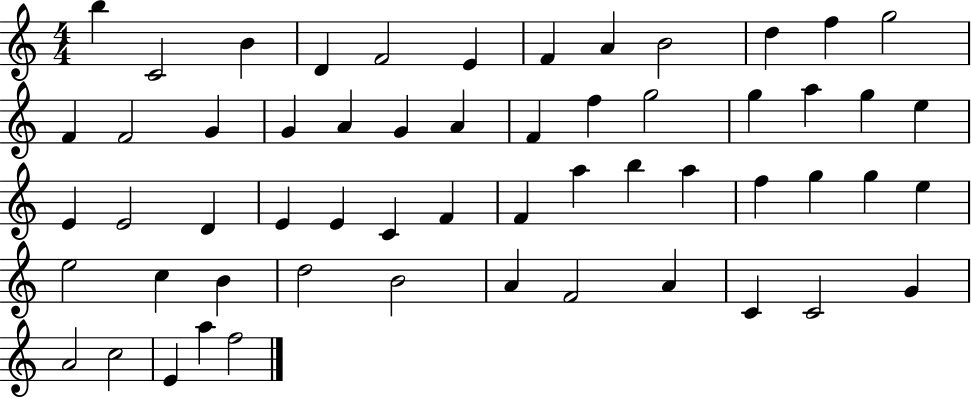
X:1
T:
M:4/4
L:1/8
K:C
b2 C4 B2 | D2 F4 E2 | F2 A2 B4 | d2 f2 g4 |
F2 F4 G2 | G2 A2 G2 A2 | F2 f2 g4 | g2 a2 g2 e2 |
E2 E4 D2 | E2 E2 C2 F2 | F2 a2 b2 a2 | f2 g2 g2 e2 |
e4 c2 B2 | d4 B4 | A2 F4 A2 | C2 C4 G2 |
A4 c4 | E2 a2 f4 |]